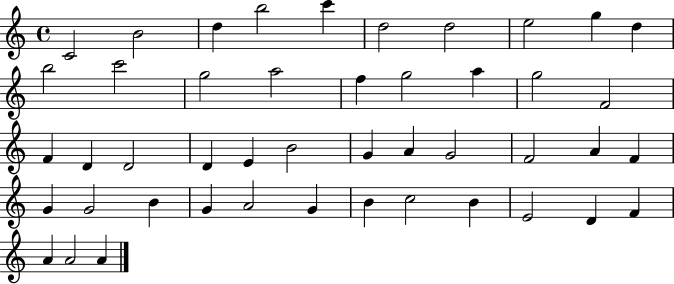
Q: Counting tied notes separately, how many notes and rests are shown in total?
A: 46